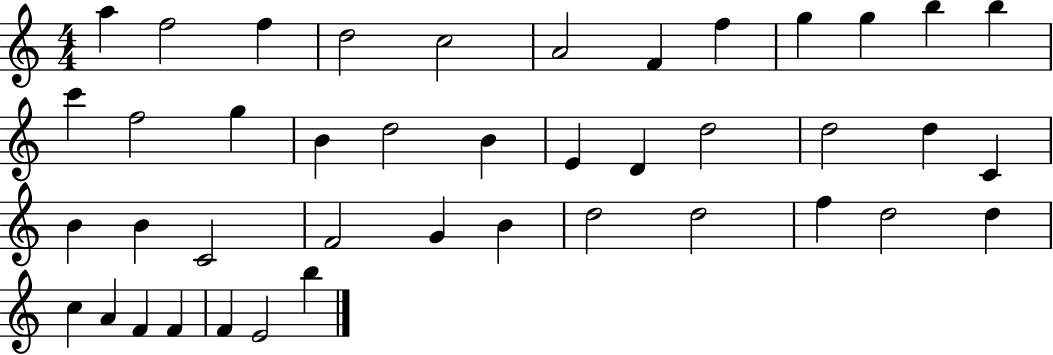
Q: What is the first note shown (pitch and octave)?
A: A5